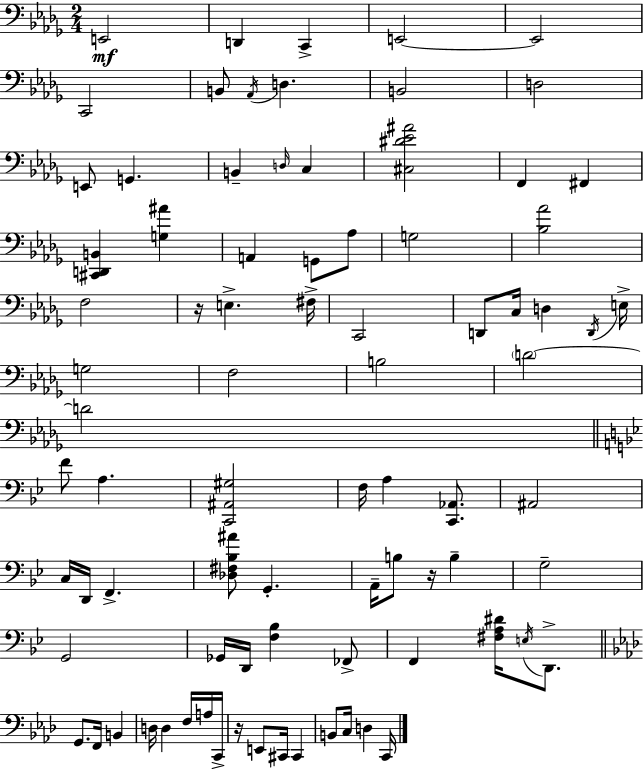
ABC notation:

X:1
T:
M:2/4
L:1/8
K:Bbm clef=bass
!mf!=E,,4 | =D,,2 !accent!C,,2 | =E,,4- | =E,,4 |
C,,4 | =B,, {/A,,/2} =D,3 | =B,,4 | =D,4 |
=E,, =G,,3 | !tenuto!=B,,2 {=D,/2} C,2 | [^C,^DE^A]4 | F,,2 ^F,,2 |
[^C,,=D,,=B,,]2 [=G,^A]2 | =A,,2 =G,, _A, | =G,4 | [B,A]4 |
F,4 | z/2 !accent!=E,3 !accent!^F,/2 | C,,4 | =D,, C,/2 =D,2 {/=D,,/2} !accent!=E,/2 |
=G,4 | F,4 | =B,4 | =D4- |
=D4 ||
K:Gm clef=bass
F A,3 | [C,,^A,,^G,]4 | F,/2 A,2 [C,,_A,,]3/2 | ^A,,4 |
C,/2 D,,/2 !accent!F,,3 | [_D,^F,B,^A] .G,,3 | !tenuto!A,,/2 =B, z/2 !tenuto!=B,2 | !tenuto!G,4 |
G,,4 | _G,,/2 D,,/2 [F,B,]2 !accent!_F,, | F,,2 [^F,A,^D]/2 {/=E,/2} !accent!=D,,3/2 ||
K:Ab clef=bass
G,,3/2 F,,/2 =B,,2 | =D,/2 =D,2 F,/2 =A,/2 !accent!C,,/2 | z/2 =E,, ^C,,/2 ^C,,2 | =B,, C,/2 =D,2 C,,/2 |]